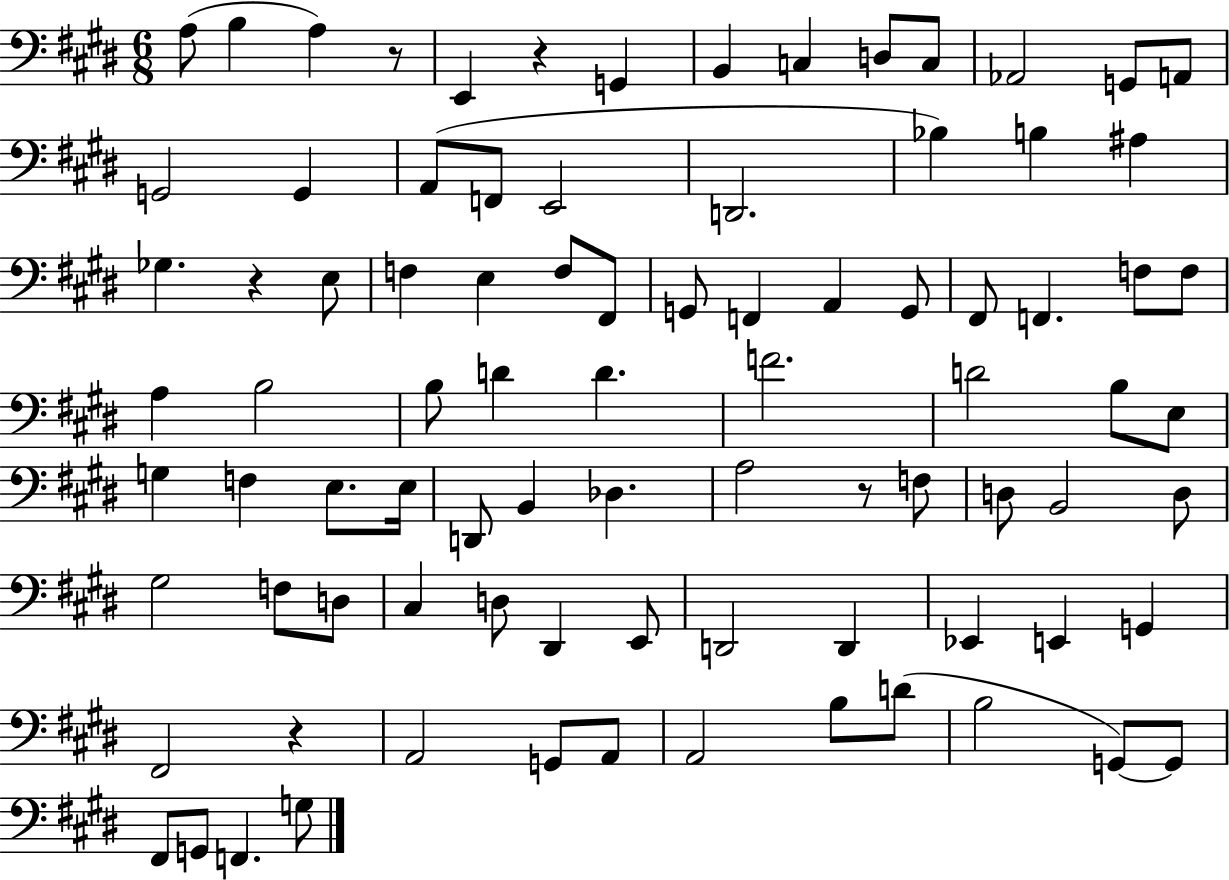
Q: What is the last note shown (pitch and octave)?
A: G3